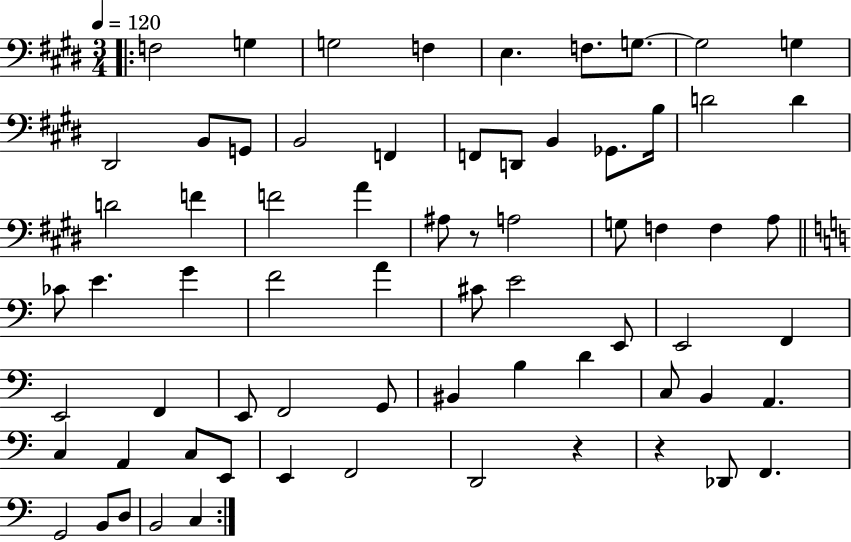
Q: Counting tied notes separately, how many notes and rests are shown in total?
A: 69